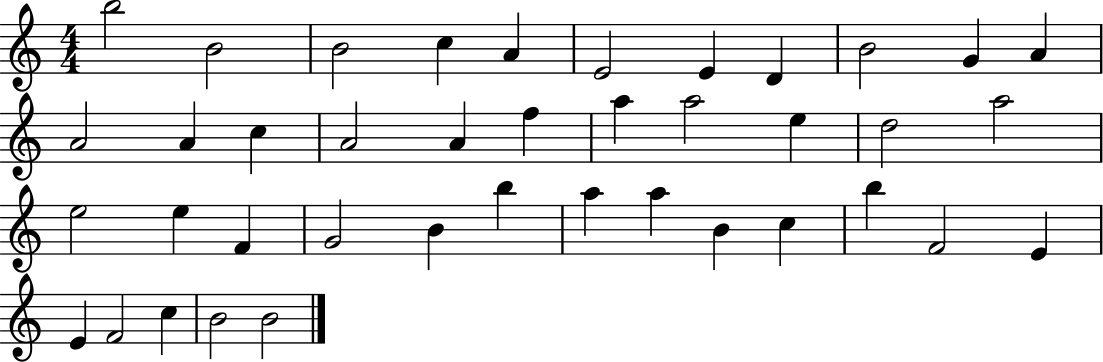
B5/h B4/h B4/h C5/q A4/q E4/h E4/q D4/q B4/h G4/q A4/q A4/h A4/q C5/q A4/h A4/q F5/q A5/q A5/h E5/q D5/h A5/h E5/h E5/q F4/q G4/h B4/q B5/q A5/q A5/q B4/q C5/q B5/q F4/h E4/q E4/q F4/h C5/q B4/h B4/h